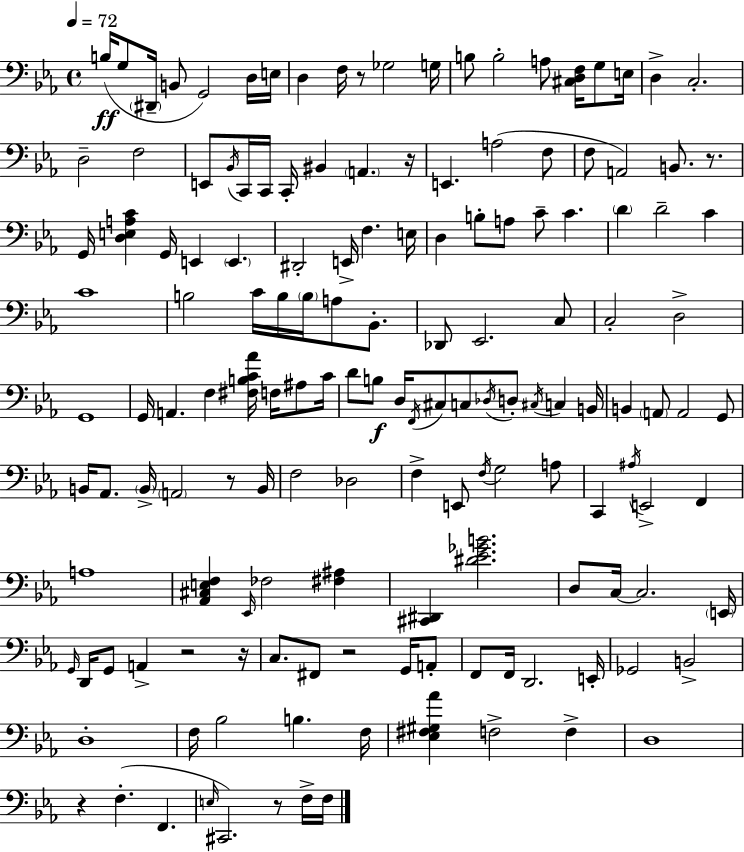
B3/s G3/e D#2/s B2/e G2/h D3/s E3/s D3/q F3/s R/e Gb3/h G3/s B3/e B3/h A3/e [C#3,D3,F3]/s G3/e E3/s D3/q C3/h. D3/h F3/h E2/e {Bb2/s} C2/s C2/s C2/s B#2/q A2/q. R/s E2/q. A3/h F3/e F3/e A2/h B2/e. R/e. G2/s [D3,E3,A3,C4]/q G2/s E2/q E2/q. D#2/h E2/s F3/q. E3/s D3/q B3/e A3/e C4/e C4/q. D4/q D4/h C4/q C4/w B3/h C4/s B3/s B3/s A3/e Bb2/e. Db2/e Eb2/h. C3/e C3/h D3/h G2/w G2/s A2/q. F3/q [F#3,B3,C4,Ab4]/s F3/s A#3/e C4/s D4/e B3/e D3/s {F2/s} C#3/e C3/e {Db3/s} D3/e {C#3/s} C3/q B2/s B2/q A2/e A2/h G2/e B2/s Ab2/e. B2/s A2/h R/e B2/s F3/h Db3/h F3/q E2/e {F3/s} G3/h A3/e C2/q {A#3/s} E2/h F2/q A3/w [Ab2,C#3,E3,F3]/q {Eb2/s} Fb3/h [F#3,A#3]/q [C#2,D#2]/q [D#4,Eb4,Gb4,B4]/h. D3/e C3/s C3/h. E2/s {G2/s} D2/s G2/e A2/q R/h R/s C3/e. F#2/e R/h G2/s A2/e F2/e F2/s D2/h. E2/s Gb2/h B2/h D3/w F3/s Bb3/h B3/q. F3/s [Eb3,F#3,G#3,Ab4]/q F3/h F3/q D3/w R/q F3/q. F2/q. {E3/s} C#2/h. R/e F3/s F3/s